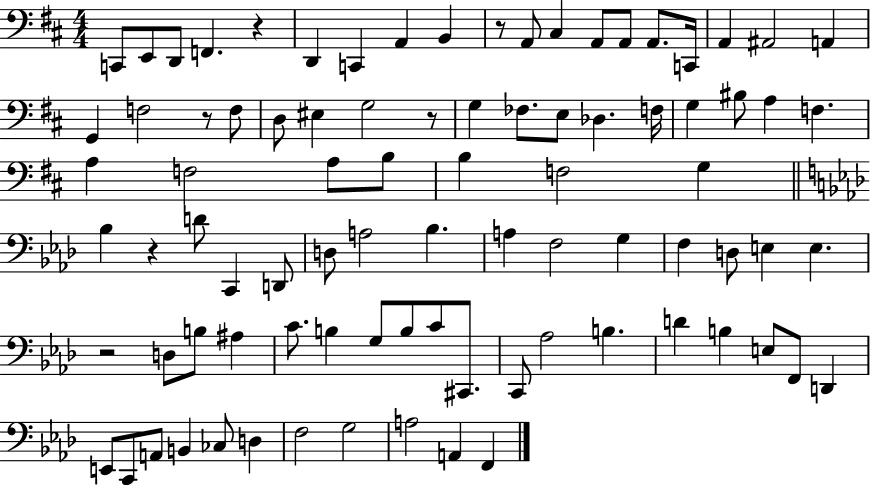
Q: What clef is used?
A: bass